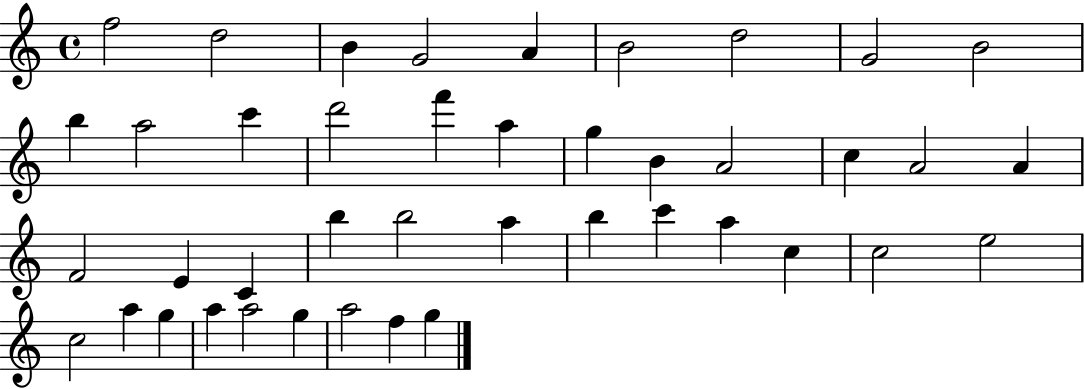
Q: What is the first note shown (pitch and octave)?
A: F5